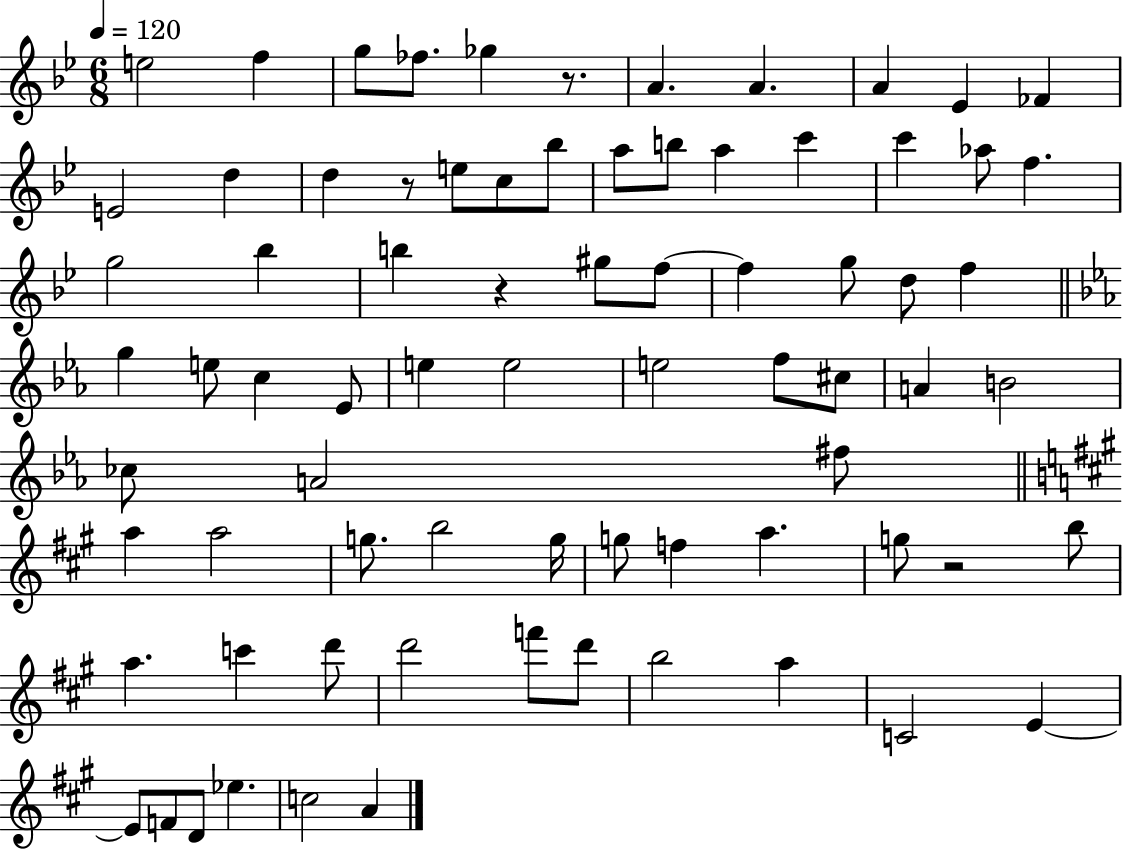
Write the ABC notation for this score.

X:1
T:
M:6/8
L:1/8
Q:1/4=120
K:Bb
=e4 f2 | g _f3/2 _g2 z3/2 | A3 A3 | A2 E2 _F2 |
=E4 d2 | d2 z =e c b | a =b a2 c'2 | c'2 _a f3 |
g4 b2 | =b2 z2 ^g f- | f2 g d f2 ||
K:Eb
g2 =e c2 _E | =e2 =e4 | =e4 f ^c | =A2 =B4 |
_c =A4 ^f ||
K:A
a2 a4 | =g3/2 b4 =g/2 | =g =f2 a3 | =g z4 b |
a3 =c'2 d' | d'4 =f' d' | b4 a2 | =C4 E2- |
E =F D _e3 | =c4 A2 |]